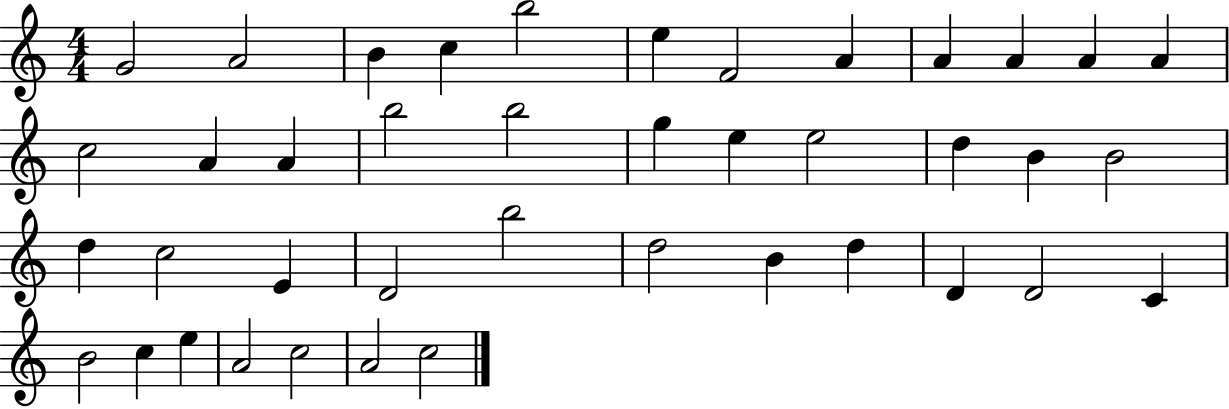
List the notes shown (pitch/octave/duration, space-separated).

G4/h A4/h B4/q C5/q B5/h E5/q F4/h A4/q A4/q A4/q A4/q A4/q C5/h A4/q A4/q B5/h B5/h G5/q E5/q E5/h D5/q B4/q B4/h D5/q C5/h E4/q D4/h B5/h D5/h B4/q D5/q D4/q D4/h C4/q B4/h C5/q E5/q A4/h C5/h A4/h C5/h